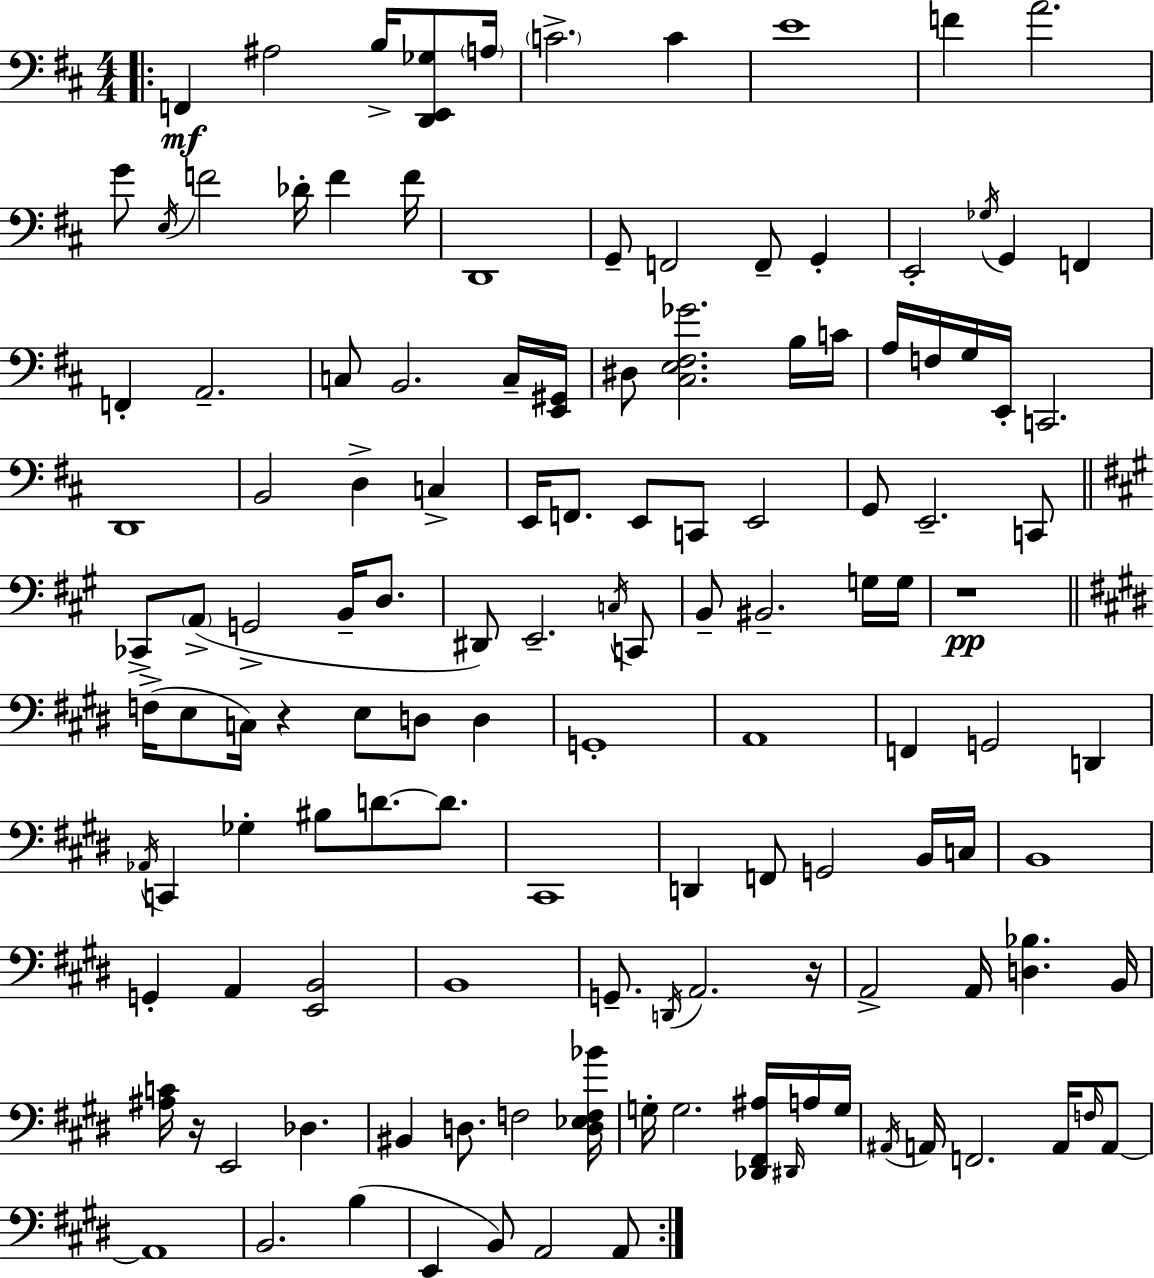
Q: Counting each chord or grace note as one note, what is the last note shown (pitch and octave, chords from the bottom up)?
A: A2